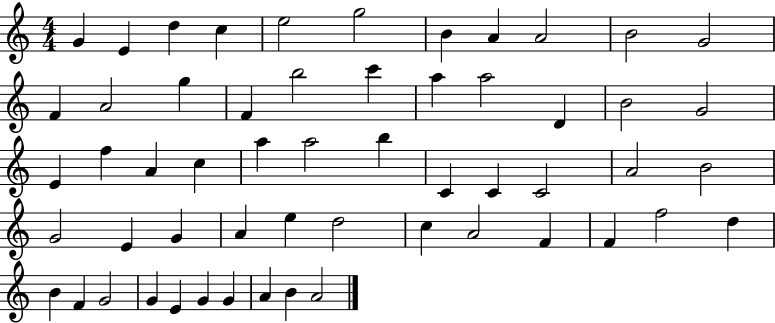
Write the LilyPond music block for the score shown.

{
  \clef treble
  \numericTimeSignature
  \time 4/4
  \key c \major
  g'4 e'4 d''4 c''4 | e''2 g''2 | b'4 a'4 a'2 | b'2 g'2 | \break f'4 a'2 g''4 | f'4 b''2 c'''4 | a''4 a''2 d'4 | b'2 g'2 | \break e'4 f''4 a'4 c''4 | a''4 a''2 b''4 | c'4 c'4 c'2 | a'2 b'2 | \break g'2 e'4 g'4 | a'4 e''4 d''2 | c''4 a'2 f'4 | f'4 f''2 d''4 | \break b'4 f'4 g'2 | g'4 e'4 g'4 g'4 | a'4 b'4 a'2 | \bar "|."
}